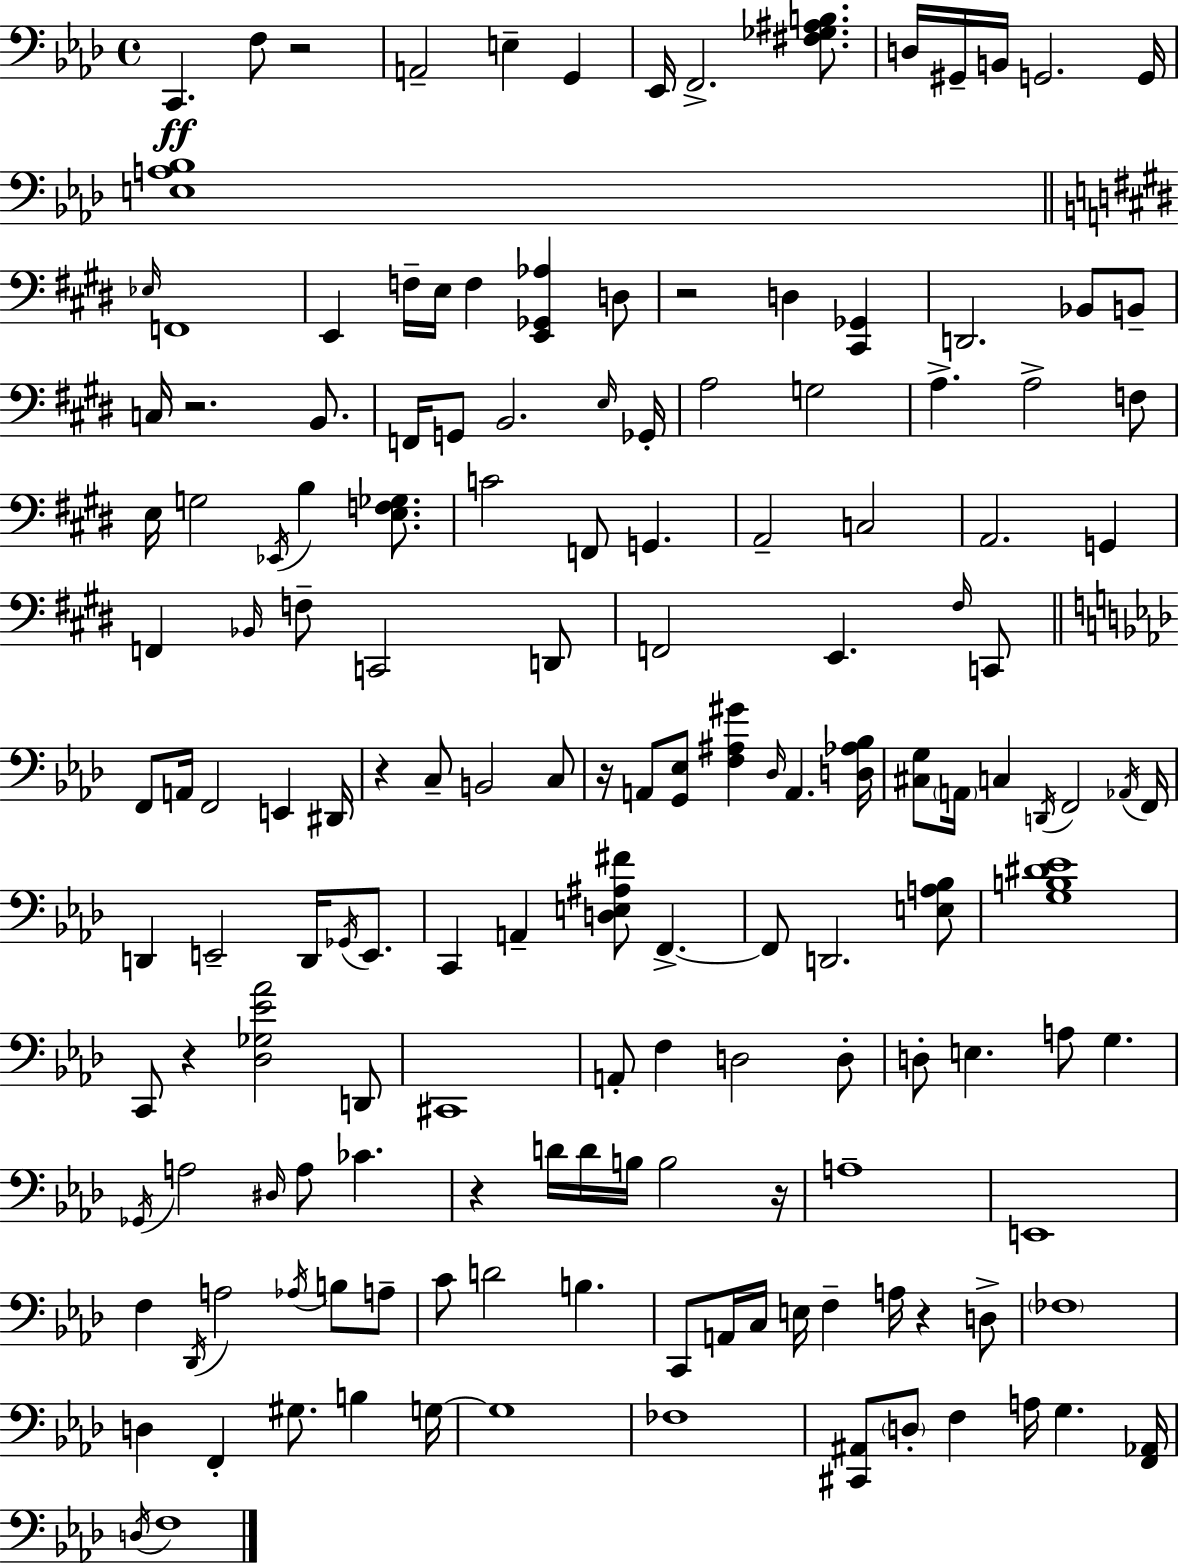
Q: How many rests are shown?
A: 9